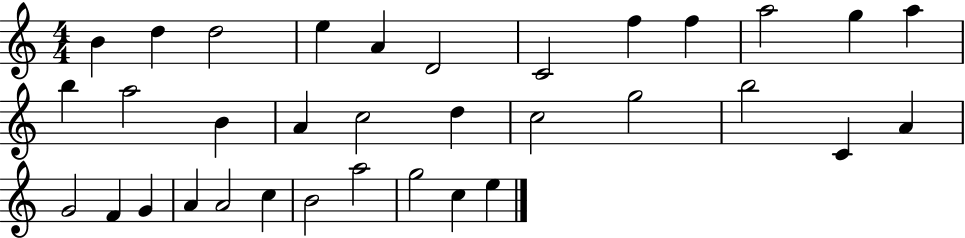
{
  \clef treble
  \numericTimeSignature
  \time 4/4
  \key c \major
  b'4 d''4 d''2 | e''4 a'4 d'2 | c'2 f''4 f''4 | a''2 g''4 a''4 | \break b''4 a''2 b'4 | a'4 c''2 d''4 | c''2 g''2 | b''2 c'4 a'4 | \break g'2 f'4 g'4 | a'4 a'2 c''4 | b'2 a''2 | g''2 c''4 e''4 | \break \bar "|."
}